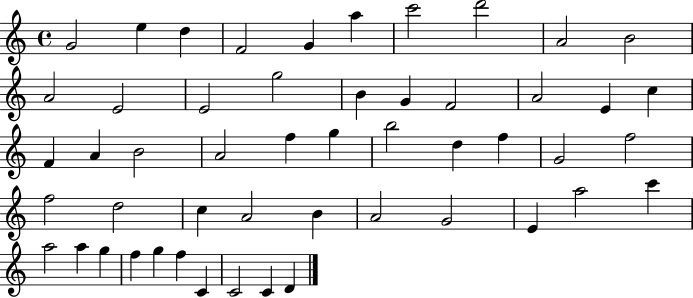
G4/h E5/q D5/q F4/h G4/q A5/q C6/h D6/h A4/h B4/h A4/h E4/h E4/h G5/h B4/q G4/q F4/h A4/h E4/q C5/q F4/q A4/q B4/h A4/h F5/q G5/q B5/h D5/q F5/q G4/h F5/h F5/h D5/h C5/q A4/h B4/q A4/h G4/h E4/q A5/h C6/q A5/h A5/q G5/q F5/q G5/q F5/q C4/q C4/h C4/q D4/q